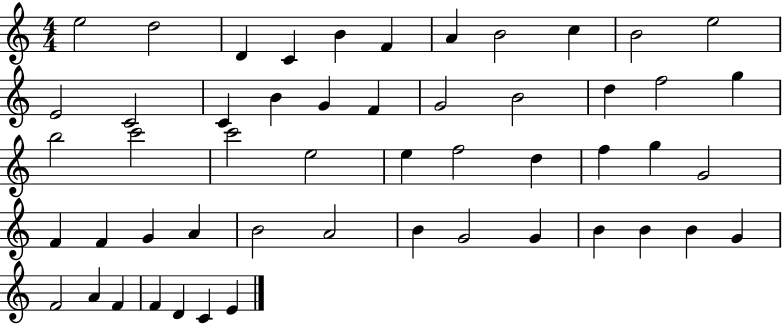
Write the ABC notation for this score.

X:1
T:
M:4/4
L:1/8
K:C
e4 d4 | D2 C2 B2 F2 | A2 B4 c2 | B4 e4 |
E4 C4 | C2 B2 G2 F2 | G4 B4 | d2 f4 g2 |
b4 c'4 | c'4 e4 | e2 f4 d2 | f2 g2 G4 |
F2 F2 G2 A2 | B4 A4 | B2 G4 G2 | B2 B2 B2 G2 |
F4 A2 F2 | F2 D2 C2 E2 |]